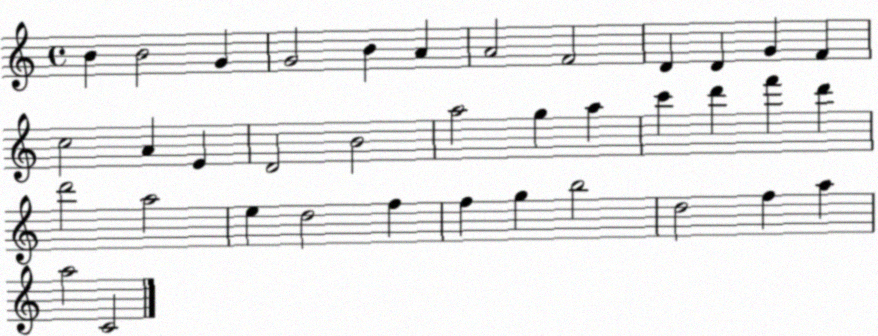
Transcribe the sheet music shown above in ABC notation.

X:1
T:
M:C
L:1/8
K:C
B2 B4 G2 | G4 B2 A2 | A4 F4 | D2 D2 G2 F2 |
c4 A2 E2 | D4 B4 | a4 g2 a2 | c'2 d'2 f'2 d'2 |
d'4 a4 | e2 d4 f2 | f2 g2 b4 | d4 f2 a2 |
a4 C4 |]